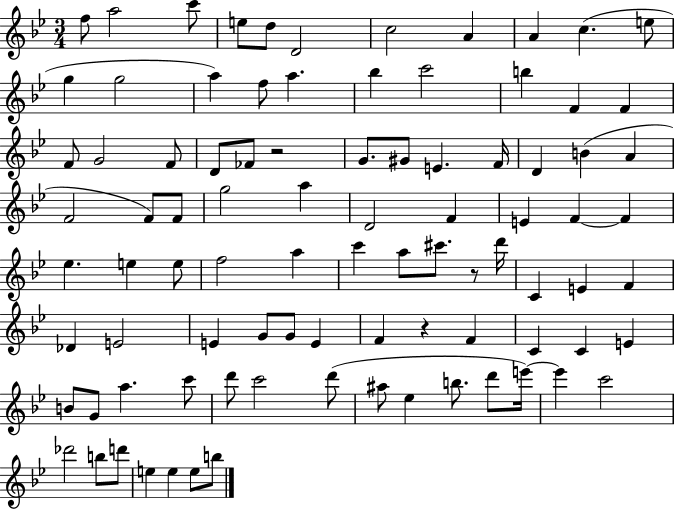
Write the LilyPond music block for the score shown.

{
  \clef treble
  \numericTimeSignature
  \time 3/4
  \key bes \major
  f''8 a''2 c'''8 | e''8 d''8 d'2 | c''2 a'4 | a'4 c''4.( e''8 | \break g''4 g''2 | a''4) f''8 a''4. | bes''4 c'''2 | b''4 f'4 f'4 | \break f'8 g'2 f'8 | d'8 fes'8 r2 | g'8. gis'8 e'4. f'16 | d'4 b'4( a'4 | \break f'2 f'8) f'8 | g''2 a''4 | d'2 f'4 | e'4 f'4~ f'4 | \break ees''4. e''4 e''8 | f''2 a''4 | c'''4 a''8 cis'''8. r8 d'''16 | c'4 e'4 f'4 | \break des'4 e'2 | e'4 g'8 g'8 e'4 | f'4 r4 f'4 | c'4 c'4 e'4 | \break b'8 g'8 a''4. c'''8 | d'''8 c'''2 d'''8( | ais''8 ees''4 b''8. d'''8 e'''16~) | e'''4 c'''2 | \break des'''2 b''8 d'''8 | e''4 e''4 e''8 b''8 | \bar "|."
}